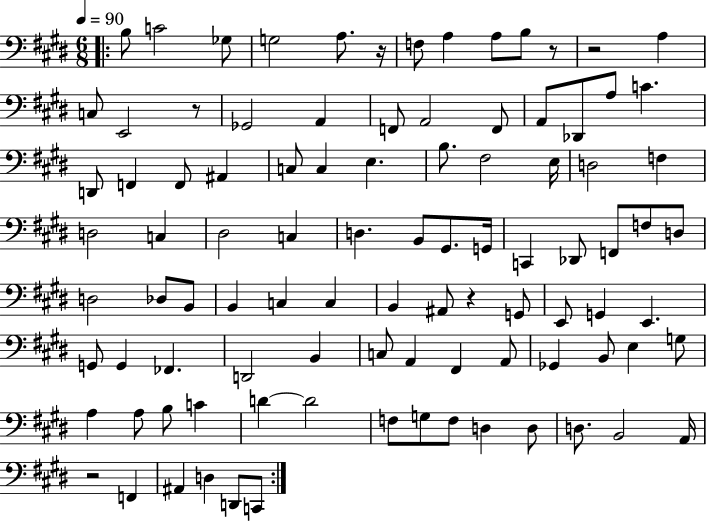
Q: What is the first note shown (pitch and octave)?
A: B3